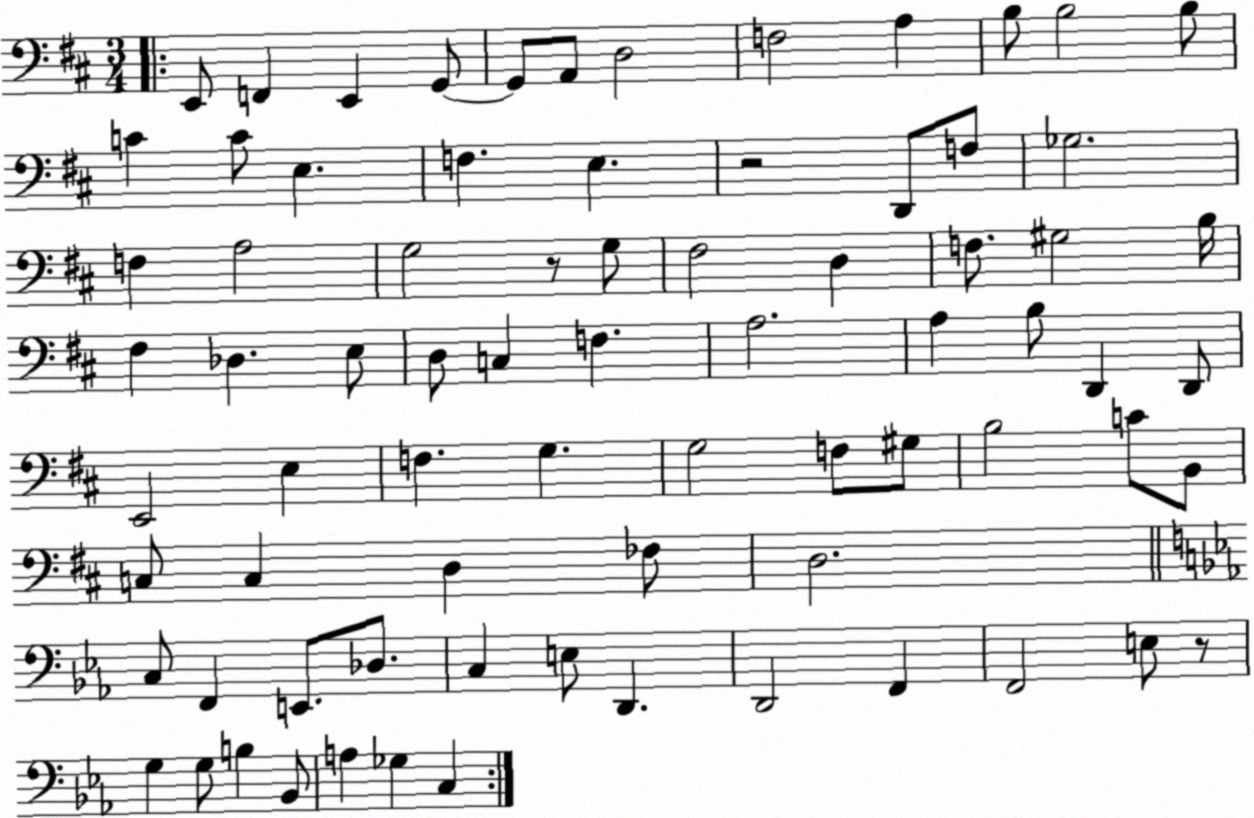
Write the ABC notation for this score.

X:1
T:
M:3/4
L:1/8
K:D clef=bass
|: E,, =F,,2 E,,2 G,,- | G,, A,, D,4 | =F,4 A,2 | B, B,4 B, |
=C2 =C E,3 | =F,3 E,3 | z4 D,, =F, | _G,6 |
=F,2 A,4 | G,4 z G, | F,4 D,2 | =F,3/2 ^G,4 B,/2 |
F,2 _D,3 E, | D, =C,2 =F,3 | A,6 | A,2 B, D,,2 D,, |
E,,4 E,2 | =F,3 G,3 | G,4 =F, ^G, | B,4 =C B,, |
=C, =C,2 D,2 _F, | D,6 ||
K:Eb clef=bass
C, F,,2 =E,,3/2 _D,3/2 | C,2 =E, D,,3 | D,,4 F,,2 | F,,4 =E, z |
G,2 G, =B,2 _B,, | =A,2 _G,2 C,2 :|